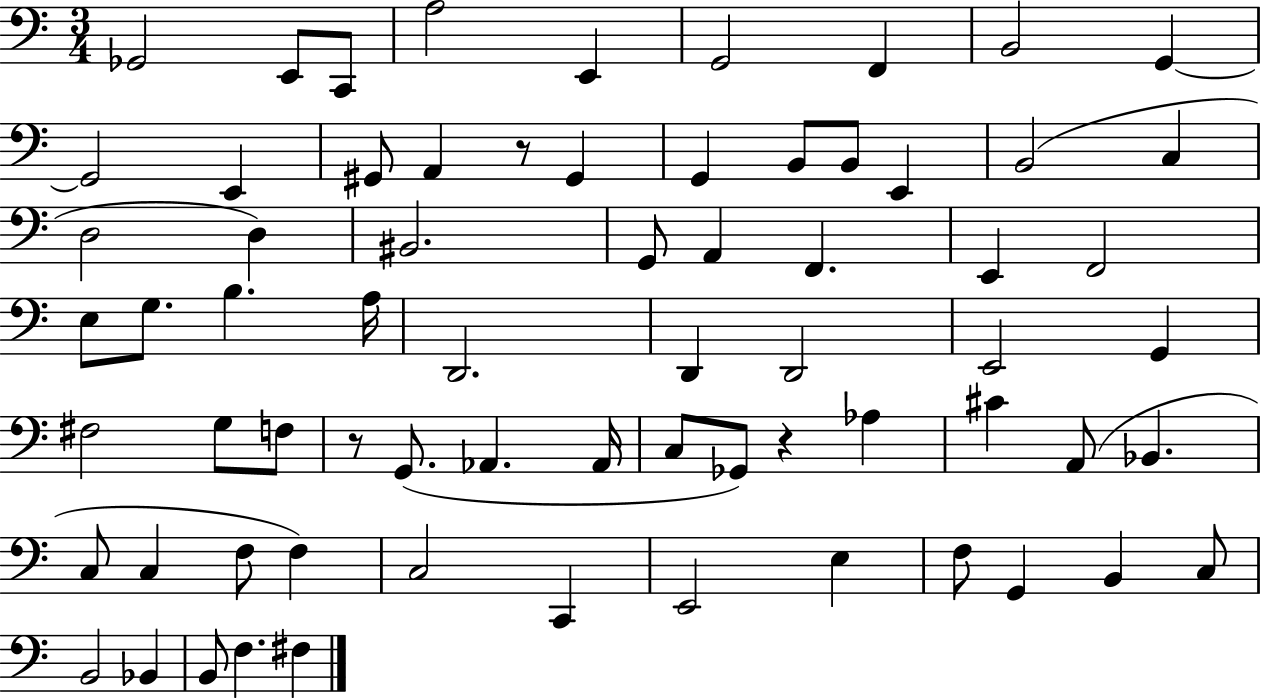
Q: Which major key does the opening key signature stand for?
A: C major